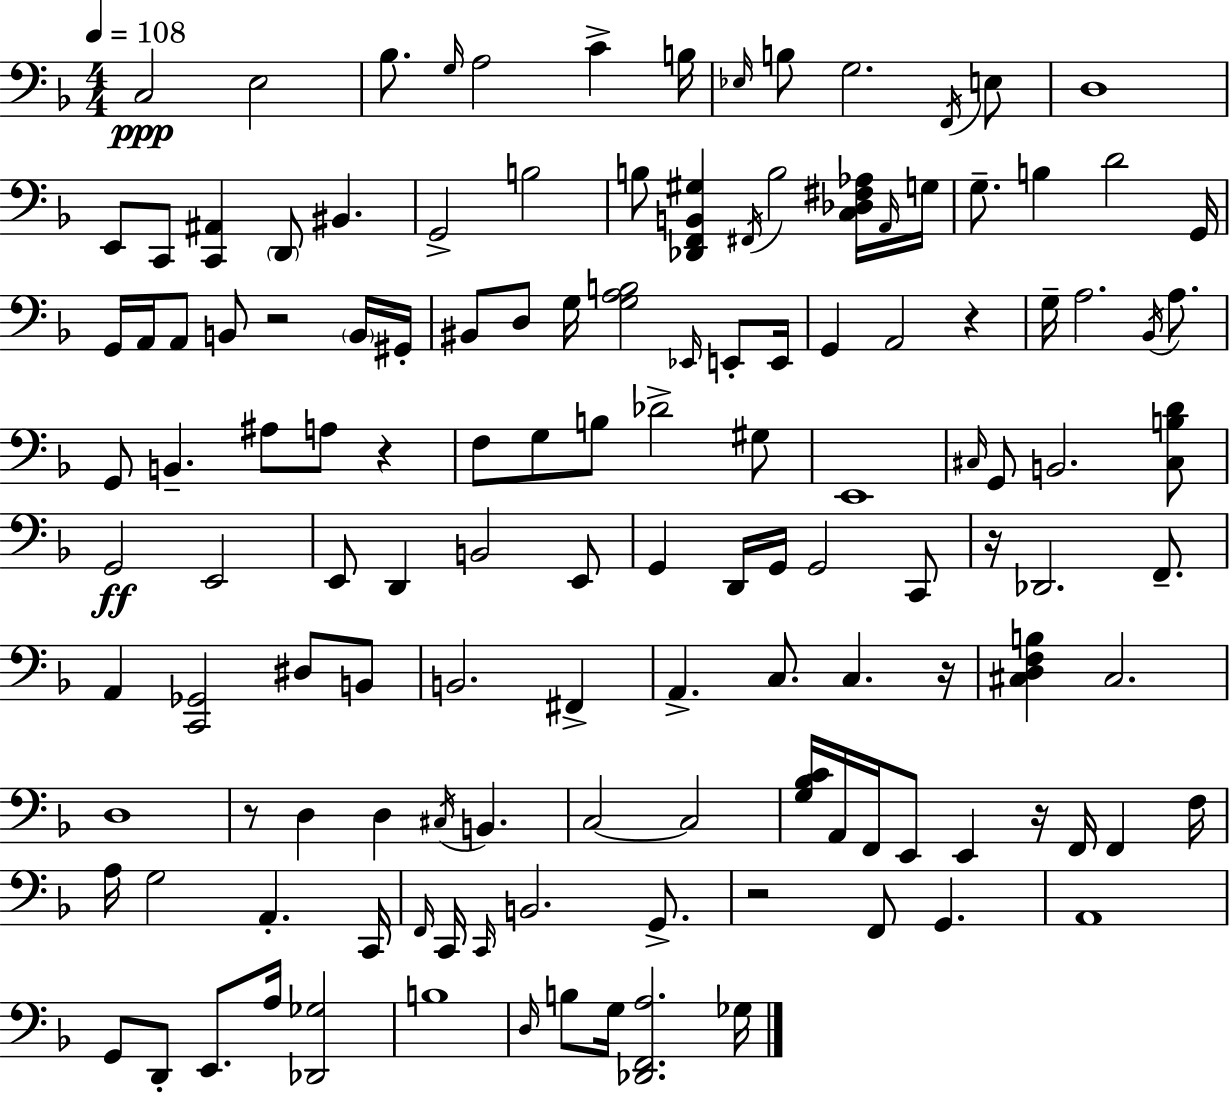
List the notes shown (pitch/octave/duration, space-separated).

C3/h E3/h Bb3/e. {G3/s} A3/h C4/q B3/s {Eb3/s} B3/e G3/h. {F2/s} E3/e D3/w E2/e C2/e [C2,A#2]/q D2/e B#2/q. G2/h B3/h B3/e [Db2,F2,B2,G#3]/q {F#2/s} B3/h [C3,Db3,F#3,Ab3]/s {A2/s} G3/s G3/e. B3/q D4/h G2/s G2/s A2/s A2/e B2/e R/h B2/s G#2/s B#2/e D3/e G3/s [G3,A3,B3]/h {Eb2/s} E2/e E2/s G2/q A2/h R/q G3/s A3/h. {Bb2/s} A3/e. G2/e B2/q. A#3/e A3/e R/q F3/e G3/e B3/e Db4/h G#3/e E2/w {C#3/s} G2/e B2/h. [C#3,B3,D4]/e G2/h E2/h E2/e D2/q B2/h E2/e G2/q D2/s G2/s G2/h C2/e R/s Db2/h. F2/e. A2/q [C2,Gb2]/h D#3/e B2/e B2/h. F#2/q A2/q. C3/e. C3/q. R/s [C#3,D3,F3,B3]/q C#3/h. D3/w R/e D3/q D3/q {C#3/s} B2/q. C3/h C3/h [G3,Bb3,C4]/s A2/s F2/s E2/e E2/q R/s F2/s F2/q F3/s A3/s G3/h A2/q. C2/s {F2/s} C2/s {C2/s} B2/h. G2/e. R/h F2/e G2/q. A2/w G2/e D2/e E2/e. A3/s [Db2,Gb3]/h B3/w {D3/s} B3/e G3/s [Db2,F2,A3]/h. Gb3/s